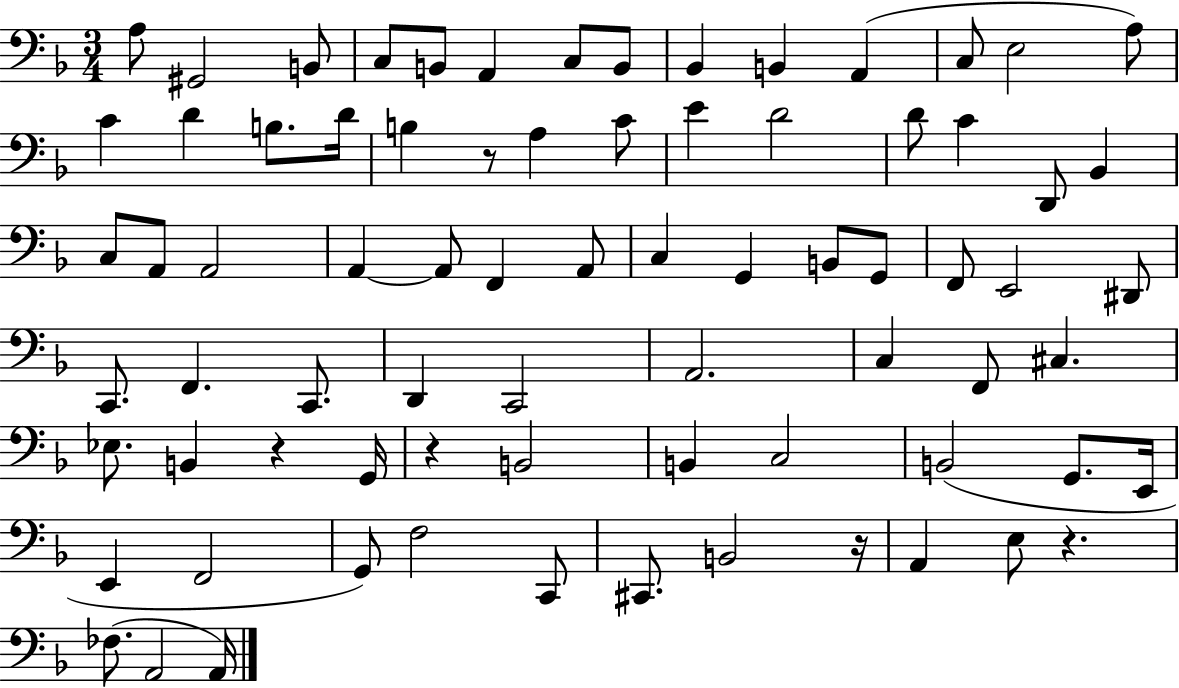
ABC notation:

X:1
T:
M:3/4
L:1/8
K:F clef=bass
A, ^G,,4 =B,, | C, =B,, A,,2 C, =B,, | B,,2 =B,,2 (A,,2 | C, E,4 A,) |
C2 D2 =B,3/2 D/2 | =B,2 z A,2 C | E2 D4 | D C2 D,, B,,2 |
C, A,, A,,4 | A,,2- A,, F,,2 A,, | C,2 G,,2 =B,, G,, | F,, E,,4 ^D,, |
C,,3/2 F,,3 C,,3/2 | D,,2 C,,4 | A,,6 | C,2 F,, ^C,3 |
_E,3/2 =B,,2 z2 G,,/2 | z2 =B,,4 | =B,,2 C,4 | (=B,,4 G,,3/2 E,,/2 |
E,,2 F,,4 | G,,) F,4 C,, | ^C,,3/2 =B,,4 z/2 | A,,2 E, z3 |
(_F,3/2 A,,4 A,,/2) |]